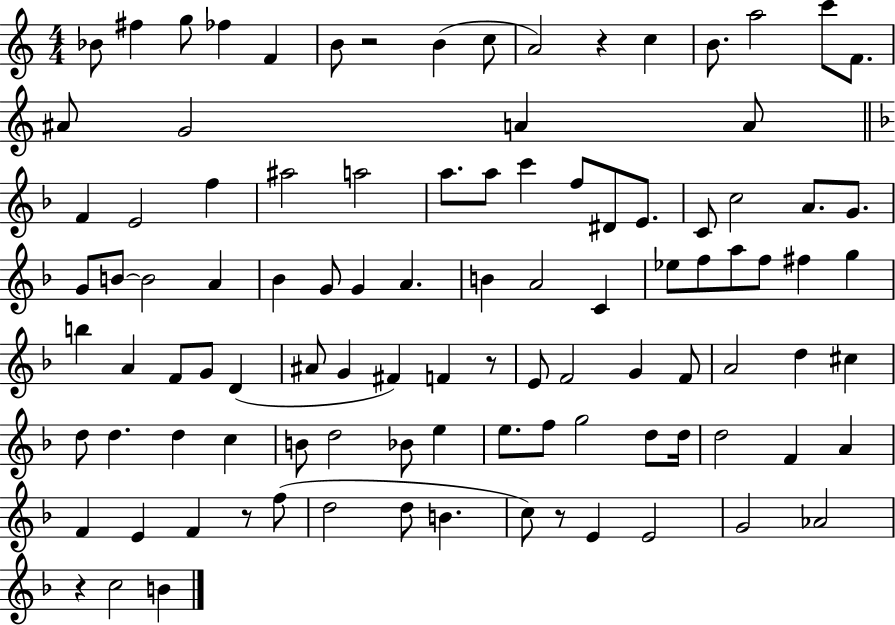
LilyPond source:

{
  \clef treble
  \numericTimeSignature
  \time 4/4
  \key c \major
  bes'8 fis''4 g''8 fes''4 f'4 | b'8 r2 b'4( c''8 | a'2) r4 c''4 | b'8. a''2 c'''8 f'8. | \break ais'8 g'2 a'4 a'8 | \bar "||" \break \key d \minor f'4 e'2 f''4 | ais''2 a''2 | a''8. a''8 c'''4 f''8 dis'8 e'8. | c'8 c''2 a'8. g'8. | \break g'8 b'8~ b'2 a'4 | bes'4 g'8 g'4 a'4. | b'4 a'2 c'4 | ees''8 f''8 a''8 f''8 fis''4 g''4 | \break b''4 a'4 f'8 g'8 d'4( | ais'8 g'4 fis'4) f'4 r8 | e'8 f'2 g'4 f'8 | a'2 d''4 cis''4 | \break d''8 d''4. d''4 c''4 | b'8 d''2 bes'8 e''4 | e''8. f''8 g''2 d''8 d''16 | d''2 f'4 a'4 | \break f'4 e'4 f'4 r8 f''8( | d''2 d''8 b'4. | c''8) r8 e'4 e'2 | g'2 aes'2 | \break r4 c''2 b'4 | \bar "|."
}